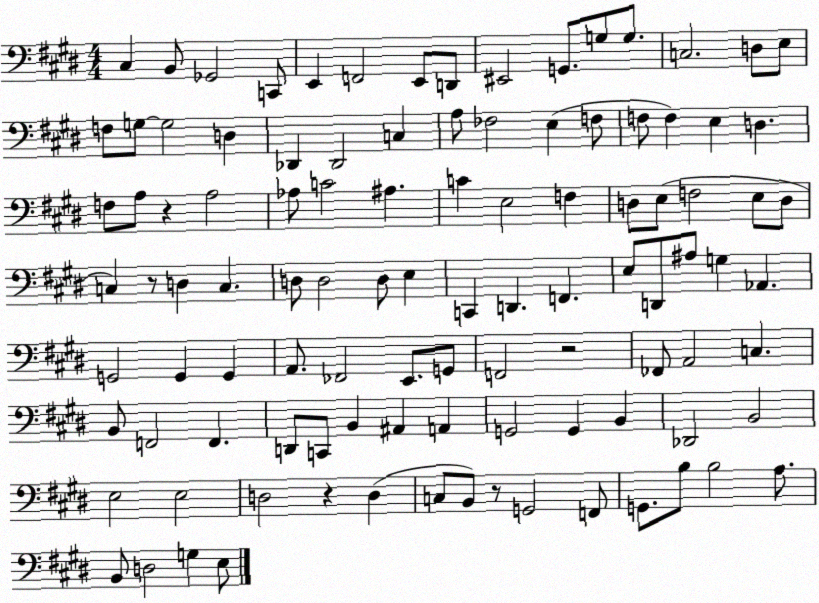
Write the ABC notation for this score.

X:1
T:
M:4/4
L:1/8
K:E clef=bass
C,2 B,, _G,,4 =C,, | E,,2 =F,,4 E,, =D,, | ^E,,4 =G,,3/2 =G, =G,3/2 | =C,6 =D, E, |
=F, =G,- =G,4 =D,2 | _D,,2 _D,,4 =C,2 | A, _F,4 (E,2 =F, | =F, =F,2) E,2 =D,3 |
=F, A, z2 A,4 | _A, =C4 ^A,3 | =C2 E,4 =F,2 | =D, (E, =F,4 E, =D, |
=C,2) z =D,2 =C,3 | =D, =D,4 =D, E,2 | =C,,2 =D,,3 =F,,3 | E, =D,, ^A, =G,2 _A,,3 |
=G,,4 =G,,2 =G,,2 | A,,3/2 _F,,4 E,,3/2 =G,, | =F,,4 z4 | _F,, A,,4 =C,3 |
B,, =F,,4 =F,,3 | =D,, =C,, B,,2 ^A,,2 =A,,2 | =G,,4 =G,,2 B,,2 | _D,,4 B,,4 |
E,4 E,4 | =D,4 z2 (=D,2 | =C, B,,) z =G,,4 =F,, | =G,,3/2 B, B,4 A,3/2 |
B,, =D,4 =G,2 E, |]